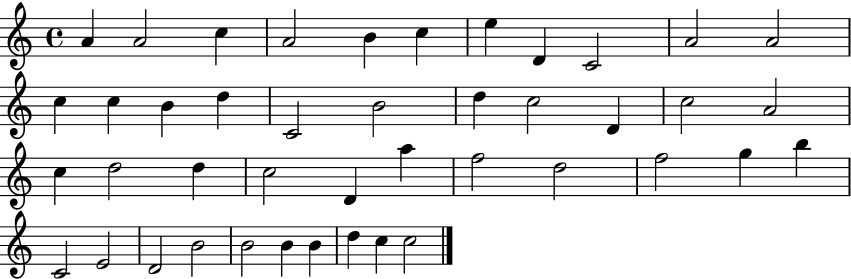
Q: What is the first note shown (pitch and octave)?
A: A4